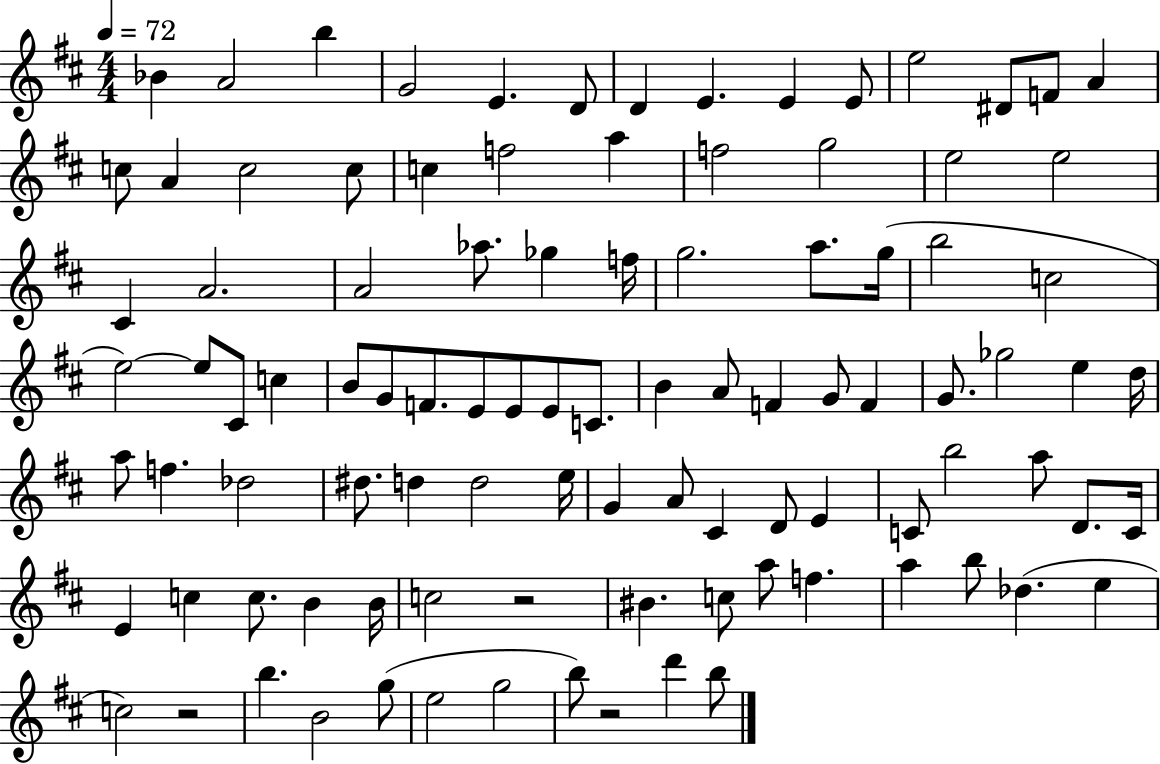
X:1
T:
M:4/4
L:1/8
Q:1/4=72
K:D
_B2 A4 =b2 | G4 E3 D | D2 E3 E2 E | e4 ^D =F A2 |
=c A2 =c4 =c | =c2 =f4 a2 | =f4 g4 | e4 e4 |
C2 A6 | A4 _a3/2 _g2 =f/2 | g6 a3/2 (g/2 | b4 =c4 |
e4-) e C =c2 | B G =F3/2 E E E =C3/2 | B2 A =F2 G =F2 | G3/2 _g4 e2 d/2 |
a =f3 _d4 | ^d3/2 =d2 =d4 e/2 | G2 A C2 D E2 | =C b4 a D3/2 =C/2 |
E2 =c2 =c3/2 B2 B/2 | =c4 z4 | ^B3 =c a =f3 | a2 b (_d3 e2 |
=c4) z4 | b3 B4 (g | e4 g4 | b) z4 d'2 b |]